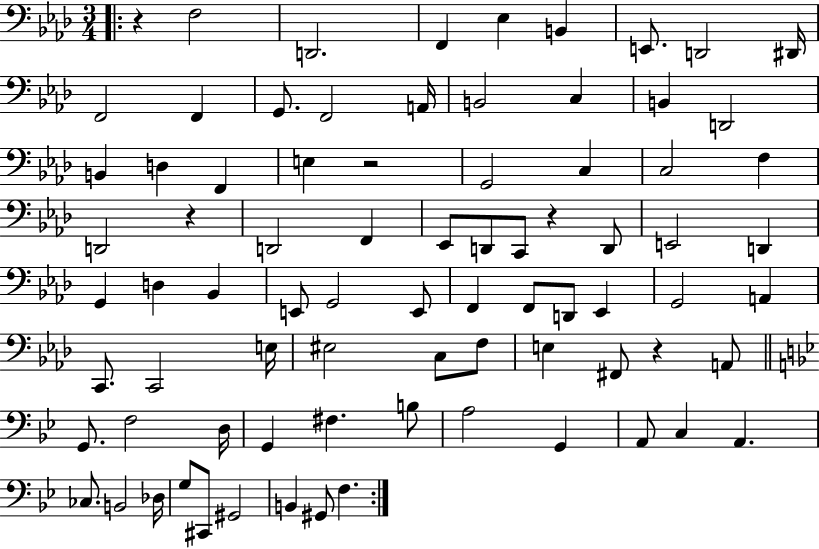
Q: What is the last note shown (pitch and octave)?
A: F3